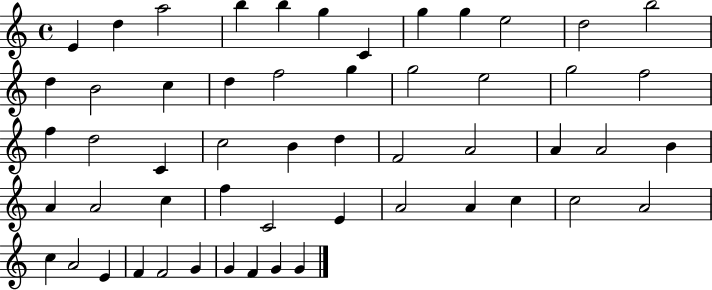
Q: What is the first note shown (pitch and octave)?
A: E4